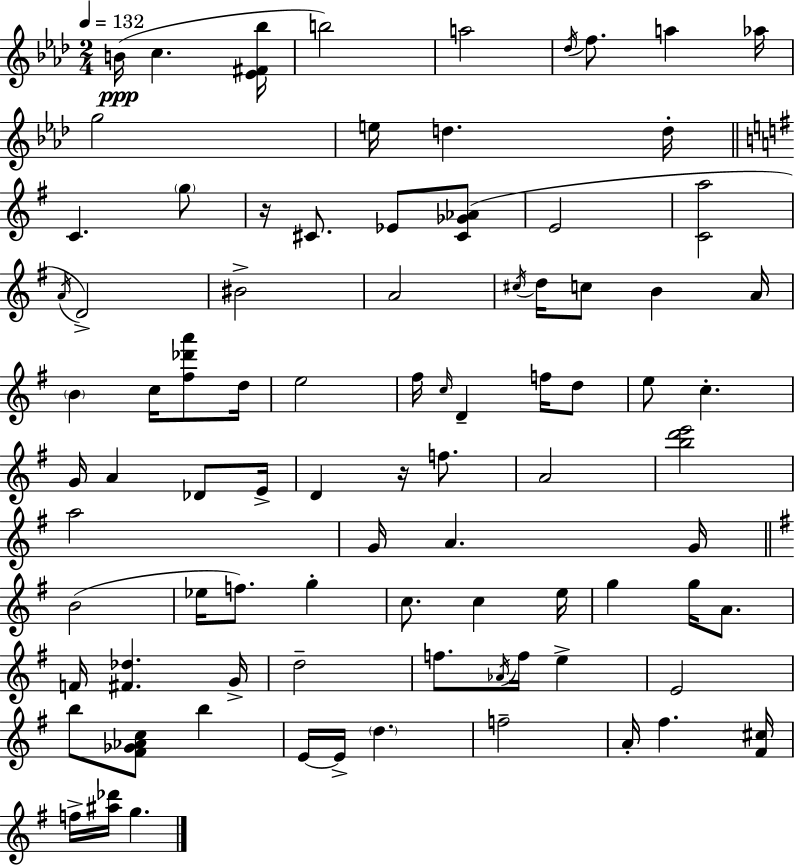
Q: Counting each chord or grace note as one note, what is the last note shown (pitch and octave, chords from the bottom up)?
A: G5